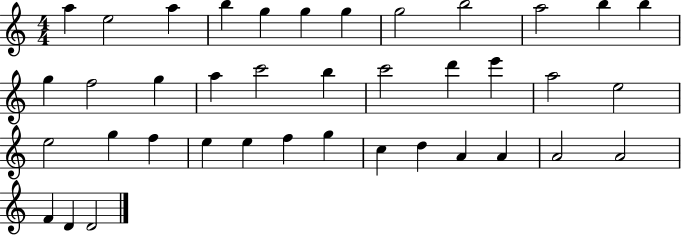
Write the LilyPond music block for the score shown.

{
  \clef treble
  \numericTimeSignature
  \time 4/4
  \key c \major
  a''4 e''2 a''4 | b''4 g''4 g''4 g''4 | g''2 b''2 | a''2 b''4 b''4 | \break g''4 f''2 g''4 | a''4 c'''2 b''4 | c'''2 d'''4 e'''4 | a''2 e''2 | \break e''2 g''4 f''4 | e''4 e''4 f''4 g''4 | c''4 d''4 a'4 a'4 | a'2 a'2 | \break f'4 d'4 d'2 | \bar "|."
}